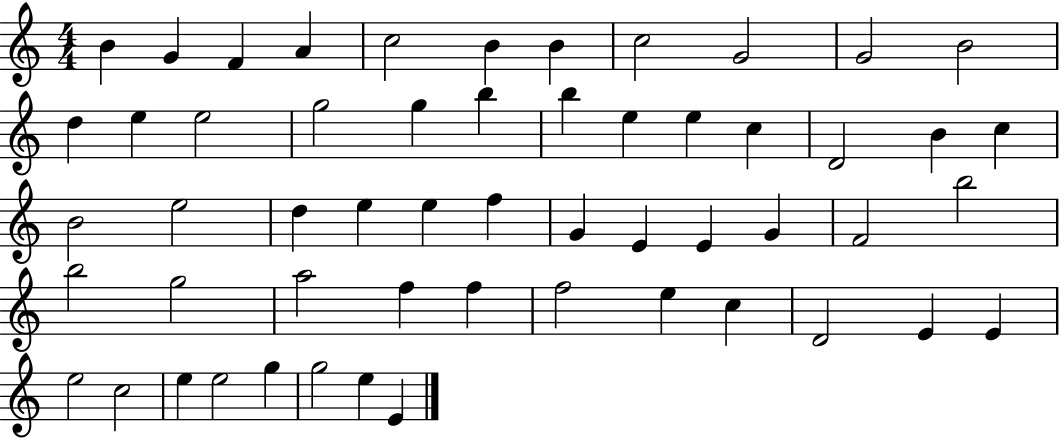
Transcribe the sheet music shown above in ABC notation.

X:1
T:
M:4/4
L:1/8
K:C
B2 G2 F2 A2 | c4 B2 B2 | c4 G4 | G4 B4 |
d2 e2 e4 | g4 g2 b2 | b2 e2 e2 c2 | D4 B2 c2 |
B4 e4 | d2 e2 e2 f2 | G2 E2 E2 G2 | F4 b4 |
b4 g4 | a4 f2 f2 | f4 e2 c2 | D4 E2 E2 |
e4 c4 | e2 e4 g2 | g4 e2 E2 |]